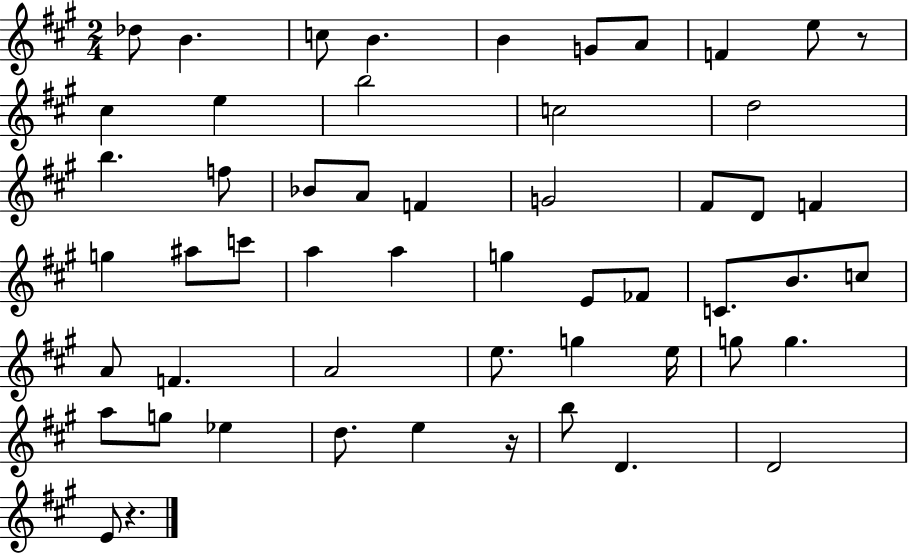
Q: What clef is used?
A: treble